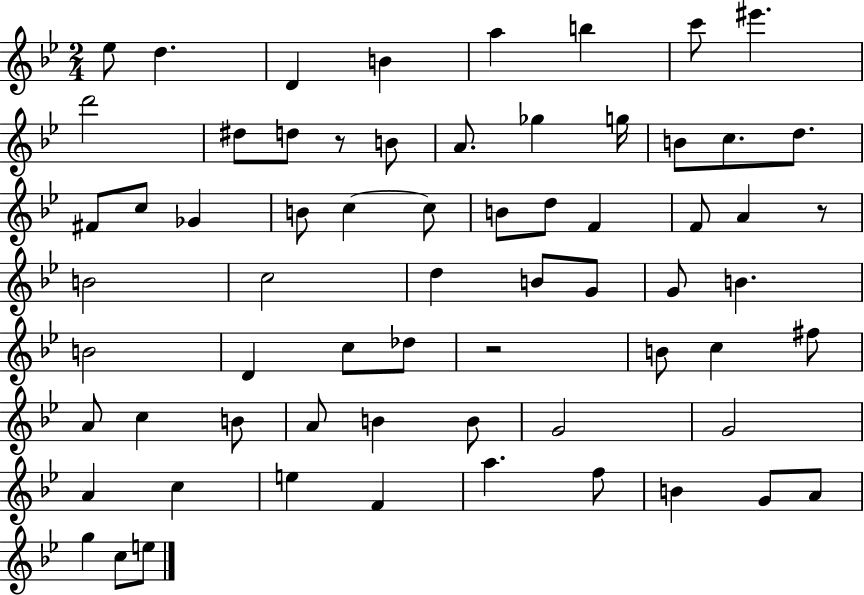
{
  \clef treble
  \numericTimeSignature
  \time 2/4
  \key bes \major
  ees''8 d''4. | d'4 b'4 | a''4 b''4 | c'''8 eis'''4. | \break d'''2 | dis''8 d''8 r8 b'8 | a'8. ges''4 g''16 | b'8 c''8. d''8. | \break fis'8 c''8 ges'4 | b'8 c''4~ c''8 | b'8 d''8 f'4 | f'8 a'4 r8 | \break b'2 | c''2 | d''4 b'8 g'8 | g'8 b'4. | \break b'2 | d'4 c''8 des''8 | r2 | b'8 c''4 fis''8 | \break a'8 c''4 b'8 | a'8 b'4 b'8 | g'2 | g'2 | \break a'4 c''4 | e''4 f'4 | a''4. f''8 | b'4 g'8 a'8 | \break g''4 c''8 e''8 | \bar "|."
}